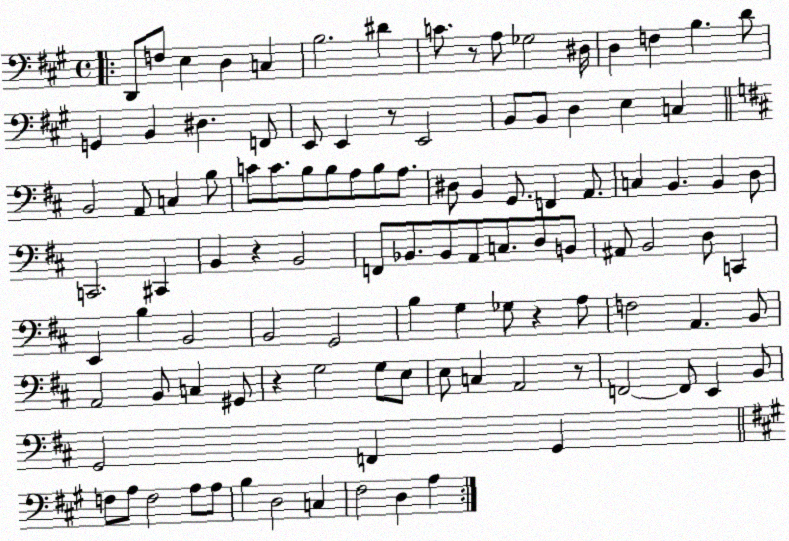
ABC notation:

X:1
T:
M:C
L:1/8
K:A clef=bass
|: D,, =F, E,2 D,2 =C,2 | B,6 ^D2 | =C3/2 z A, _G,4 ^D,/2 | D,2 =F,2 B,3 D |
=G,,2 B,,2 ^D,3 =F,, | E,, E,,2 z E,,4 | B,, B,, D,2 E,2 =C,2 ||
K:D clef=bass
B,,4 A,, =C,2 B, | =C =C3/2 B, B, A, B, A,3/2 | ^D, B,,2 G,,3/2 =F,,2 A,,3/2 | =C,2 B,,3 B,,2 D, |
=C,,6 ^C,,2 | B,,2 z2 B,,4 | =F,, _B,,3/2 _B,, A,, =C,3/2 D, =B,, | ^A,, B,,4 D, =C,,2 |
E,,2 B,2 B,,4 | B,,4 G,,4 | B,2 G,2 _G, z2 A, | =F,4 A,,3 B,, |
A,,4 B,, =C,2 ^G,, | z2 G,4 G, E, | E, =C,2 A,,4 z | =F,,4- =F,, E,,2 B,, |
G,,4 =F,,2 G,,2 ||
K:A clef=bass
=F, A, =F,4 A, A, | B,2 D,4 =C,2 | F,4 D,2 A,2 :|